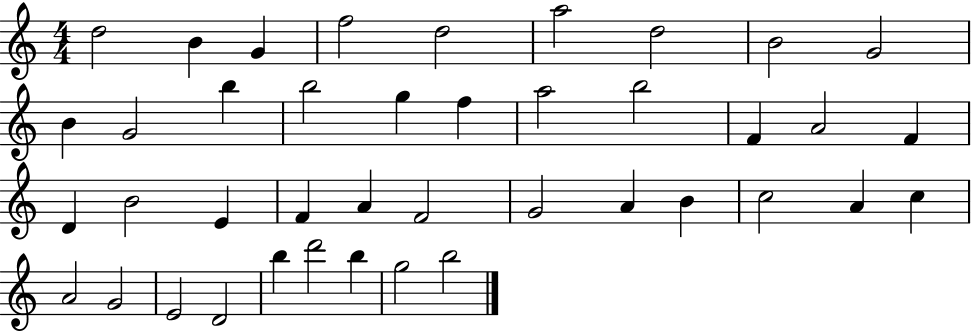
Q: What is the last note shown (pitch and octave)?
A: B5